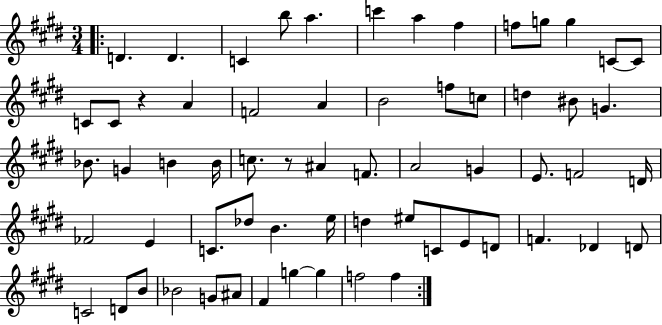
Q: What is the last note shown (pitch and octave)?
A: F5